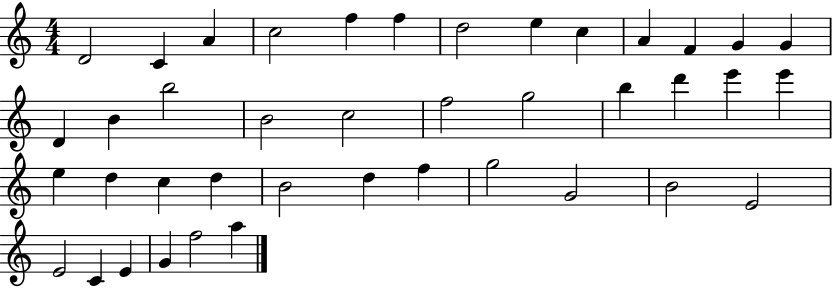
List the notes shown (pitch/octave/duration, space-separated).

D4/h C4/q A4/q C5/h F5/q F5/q D5/h E5/q C5/q A4/q F4/q G4/q G4/q D4/q B4/q B5/h B4/h C5/h F5/h G5/h B5/q D6/q E6/q E6/q E5/q D5/q C5/q D5/q B4/h D5/q F5/q G5/h G4/h B4/h E4/h E4/h C4/q E4/q G4/q F5/h A5/q